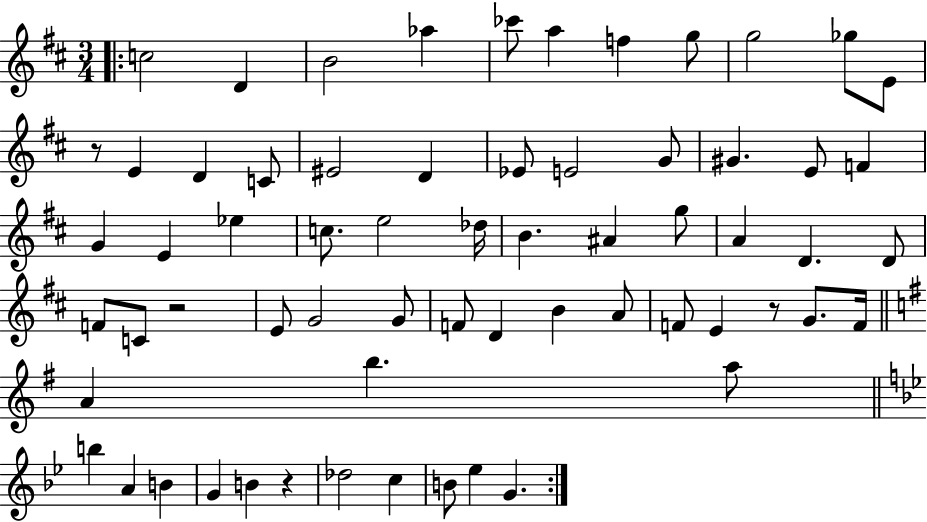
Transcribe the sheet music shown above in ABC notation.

X:1
T:
M:3/4
L:1/8
K:D
|: =c4 D2 | B4 _a2 | _c' a2 =f2 g | g4 _g E |
z E2 D2 =C | ^E4 D2 | _E =E4 G | ^G3 E =F2 |
G2 E2 _e2 | =c3/2 e4 _d/2 | B3 ^A2 g | A2 D3 D |
=F =C z4 | E G4 G | =F D2 B2 A | =F E2 z G3/2 =F/2 ||
K:G
A2 b3 a ||
K:Bb
=b2 A2 =B2 | G2 =B2 z2 | _d4 c2 | =B e2 G3 :|